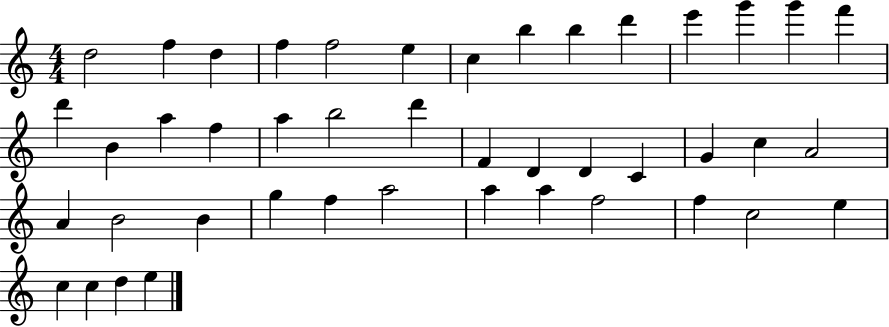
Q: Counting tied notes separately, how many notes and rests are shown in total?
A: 44